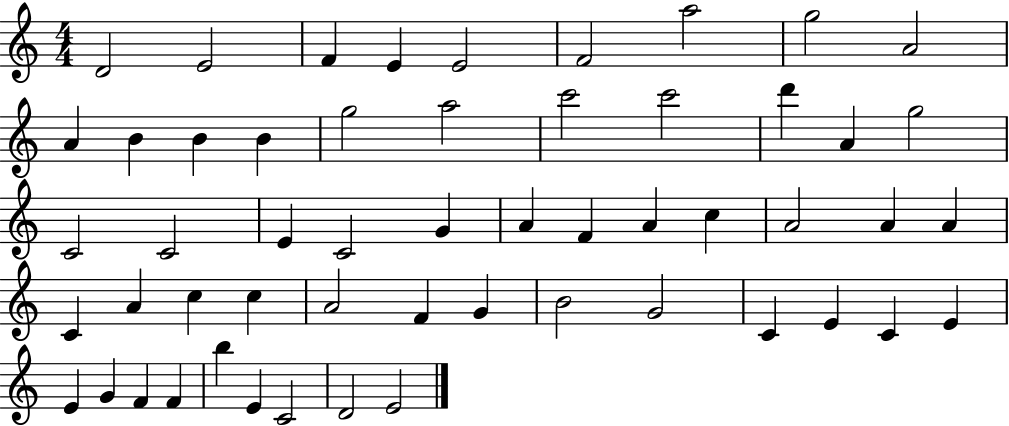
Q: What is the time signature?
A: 4/4